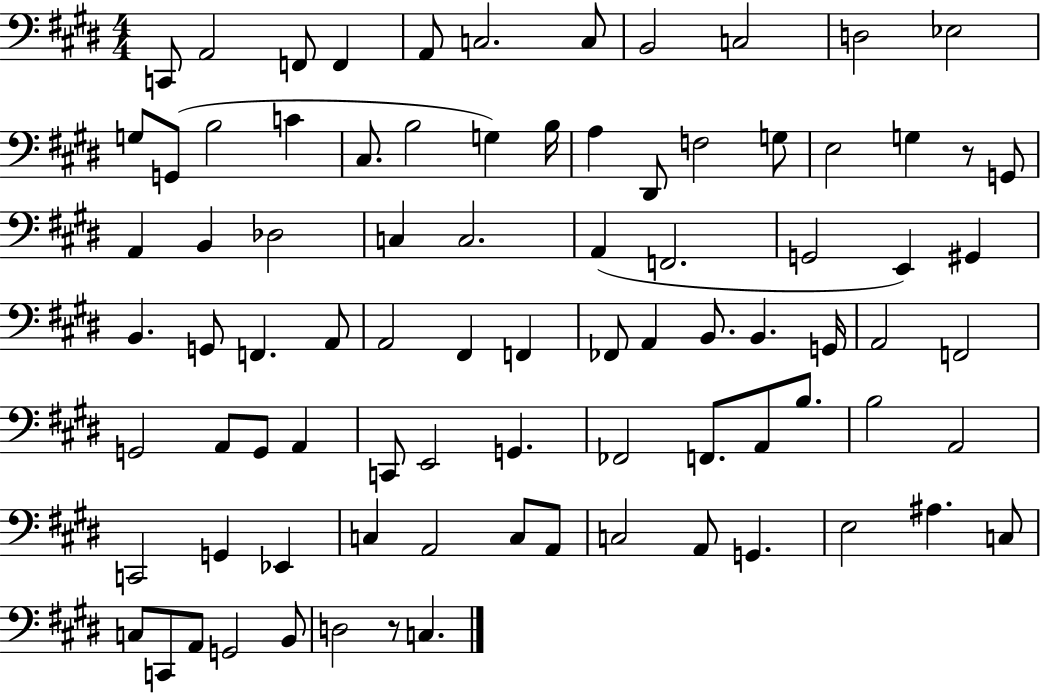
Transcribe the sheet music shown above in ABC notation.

X:1
T:
M:4/4
L:1/8
K:E clef=bass
=C,, A,,4 =F,, =F,,2 | A,, =C,6 =C, | B,,4 =C,4 | =D,4 _E,4 |
=G, (=G,, B,4 =C2 | C,3/2 B,4 =G,2) B,/2 | A,2 D,, =F,4 =G, | E,4 =G,2 z =G,, |
A,,2 B,,2 _D,4 | =C,2 =C,6 | (A,,2 =F,,6 | =G,,4 E,,2) ^G,,2 |
B,,3 =G,, =F,,3 A,, | A,,4 F,,2 =F,,2 | _F,, A,,2 B,,3/2 B,,3 =G,,/2 | A,,4 =F,,4 |
=G,,4 A,, =G,, A,,2 | =C,, E,,4 =G,,3 | _F,,4 =F,,3/2 A,, B,3/2 | B,4 A,,4 |
=C,,4 =G,,2 _E,,2 | =C,2 A,,4 =C, A,, | =C,4 A,, =G,,3 | E,4 ^A,3 =C, |
=C, =C,, A,, =G,,4 B,, | =D,4 z =C,3 |]